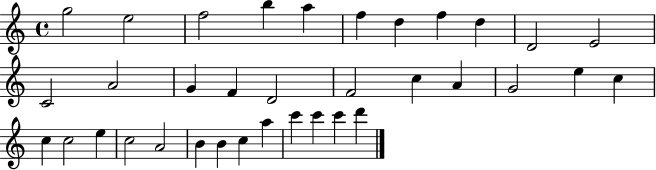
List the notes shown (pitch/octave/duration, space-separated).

G5/h E5/h F5/h B5/q A5/q F5/q D5/q F5/q D5/q D4/h E4/h C4/h A4/h G4/q F4/q D4/h F4/h C5/q A4/q G4/h E5/q C5/q C5/q C5/h E5/q C5/h A4/h B4/q B4/q C5/q A5/q C6/q C6/q C6/q D6/q